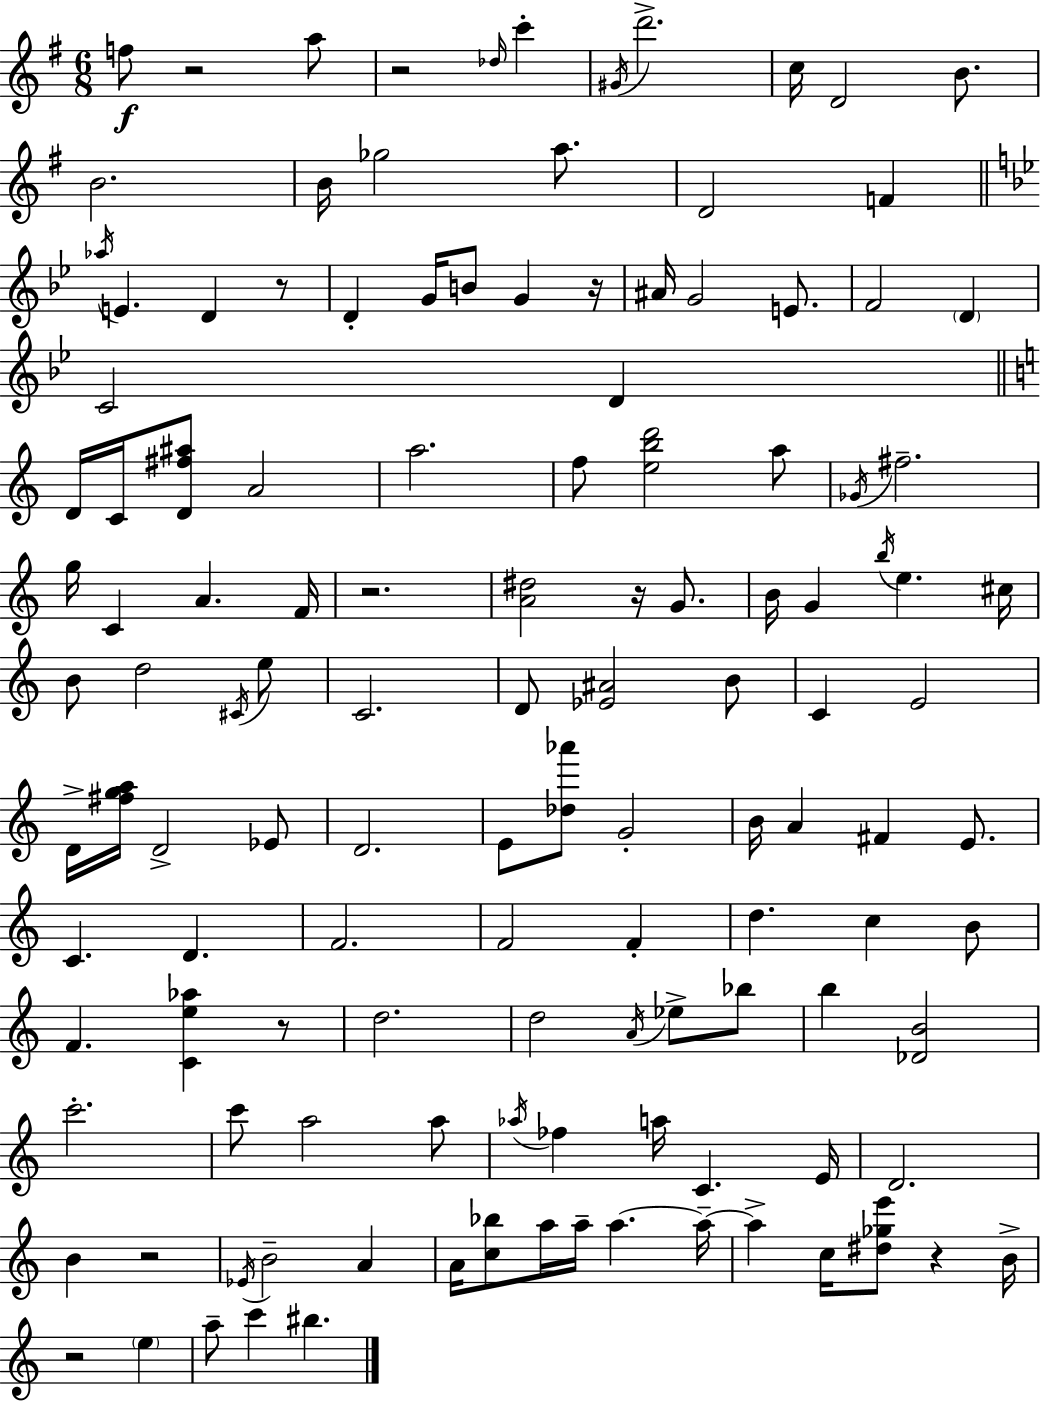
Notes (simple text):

F5/e R/h A5/e R/h {Db5/s} C6/q {G#4/s} D6/h. C5/s D4/h B4/e. B4/h. B4/s Gb5/h A5/e. D4/h F4/q {Ab5/s} E4/q. D4/q R/e D4/q G4/s B4/e G4/q R/s A#4/s G4/h E4/e. F4/h D4/q C4/h D4/q D4/s C4/s [D4,F#5,A#5]/e A4/h A5/h. F5/e [E5,B5,D6]/h A5/e {Gb4/s} F#5/h. G5/s C4/q A4/q. F4/s R/h. [A4,D#5]/h R/s G4/e. B4/s G4/q {B5/s} E5/q. C#5/s B4/e D5/h {C#4/s} E5/e C4/h. D4/e [Eb4,A#4]/h B4/e C4/q E4/h D4/s [F#5,G5,A5]/s D4/h Eb4/e D4/h. E4/e [Db5,Ab6]/e G4/h B4/s A4/q F#4/q E4/e. C4/q. D4/q. F4/h. F4/h F4/q D5/q. C5/q B4/e F4/q. [C4,E5,Ab5]/q R/e D5/h. D5/h {A4/s} Eb5/e Bb5/e B5/q [Db4,B4]/h C6/h. C6/e A5/h A5/e {Ab5/s} Fb5/q A5/s C4/q. E4/s D4/h. B4/q R/h {Eb4/s} B4/h A4/q A4/s [C5,Bb5]/e A5/s A5/s A5/q. A5/s A5/q C5/s [D#5,Gb5,E6]/e R/q B4/s R/h E5/q A5/e C6/q B#5/q.